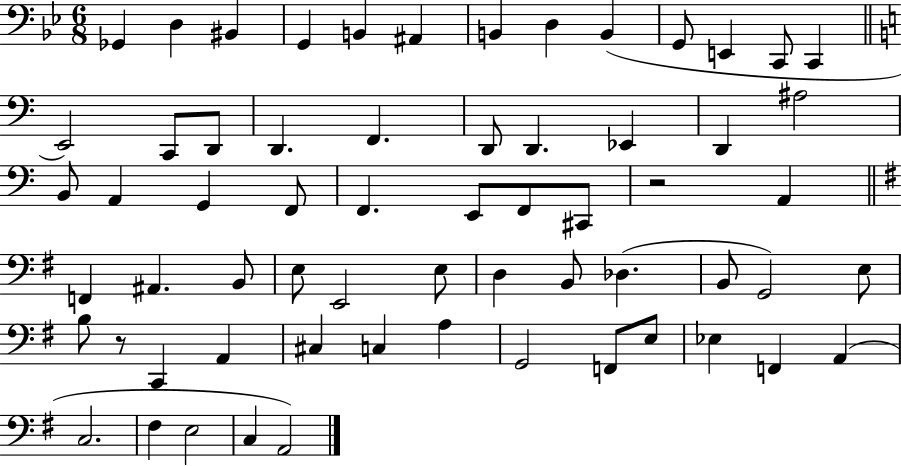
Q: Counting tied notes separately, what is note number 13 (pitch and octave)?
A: C2